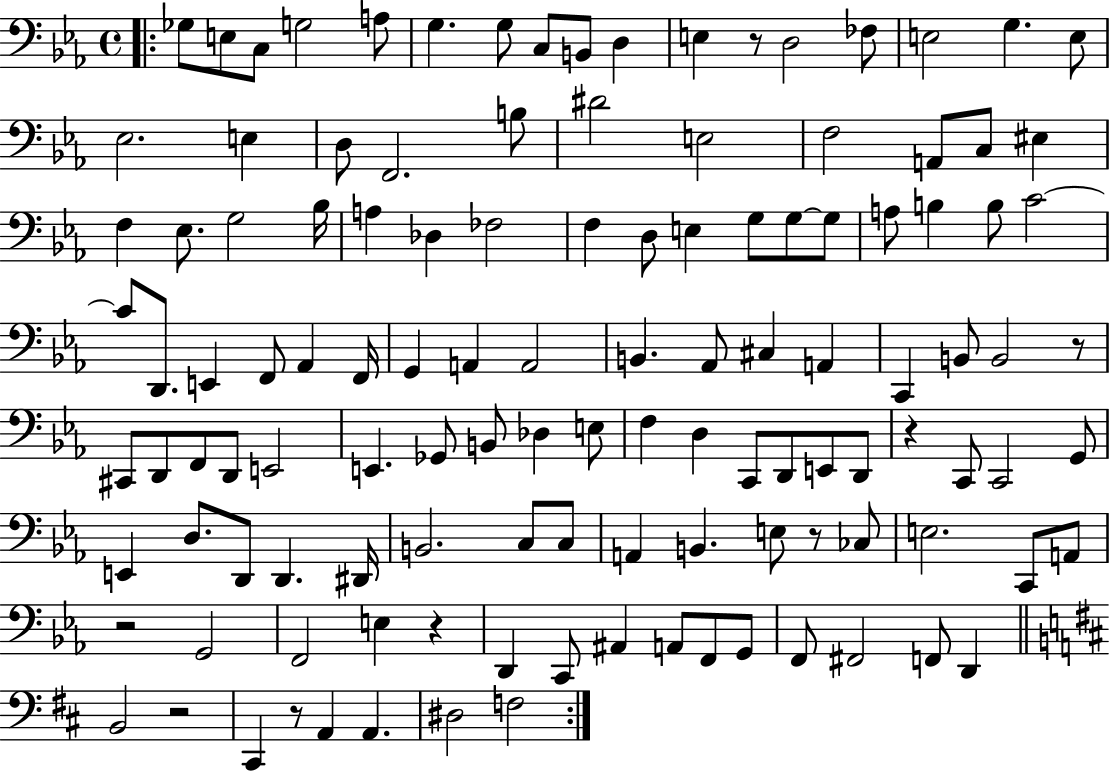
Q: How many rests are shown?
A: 8